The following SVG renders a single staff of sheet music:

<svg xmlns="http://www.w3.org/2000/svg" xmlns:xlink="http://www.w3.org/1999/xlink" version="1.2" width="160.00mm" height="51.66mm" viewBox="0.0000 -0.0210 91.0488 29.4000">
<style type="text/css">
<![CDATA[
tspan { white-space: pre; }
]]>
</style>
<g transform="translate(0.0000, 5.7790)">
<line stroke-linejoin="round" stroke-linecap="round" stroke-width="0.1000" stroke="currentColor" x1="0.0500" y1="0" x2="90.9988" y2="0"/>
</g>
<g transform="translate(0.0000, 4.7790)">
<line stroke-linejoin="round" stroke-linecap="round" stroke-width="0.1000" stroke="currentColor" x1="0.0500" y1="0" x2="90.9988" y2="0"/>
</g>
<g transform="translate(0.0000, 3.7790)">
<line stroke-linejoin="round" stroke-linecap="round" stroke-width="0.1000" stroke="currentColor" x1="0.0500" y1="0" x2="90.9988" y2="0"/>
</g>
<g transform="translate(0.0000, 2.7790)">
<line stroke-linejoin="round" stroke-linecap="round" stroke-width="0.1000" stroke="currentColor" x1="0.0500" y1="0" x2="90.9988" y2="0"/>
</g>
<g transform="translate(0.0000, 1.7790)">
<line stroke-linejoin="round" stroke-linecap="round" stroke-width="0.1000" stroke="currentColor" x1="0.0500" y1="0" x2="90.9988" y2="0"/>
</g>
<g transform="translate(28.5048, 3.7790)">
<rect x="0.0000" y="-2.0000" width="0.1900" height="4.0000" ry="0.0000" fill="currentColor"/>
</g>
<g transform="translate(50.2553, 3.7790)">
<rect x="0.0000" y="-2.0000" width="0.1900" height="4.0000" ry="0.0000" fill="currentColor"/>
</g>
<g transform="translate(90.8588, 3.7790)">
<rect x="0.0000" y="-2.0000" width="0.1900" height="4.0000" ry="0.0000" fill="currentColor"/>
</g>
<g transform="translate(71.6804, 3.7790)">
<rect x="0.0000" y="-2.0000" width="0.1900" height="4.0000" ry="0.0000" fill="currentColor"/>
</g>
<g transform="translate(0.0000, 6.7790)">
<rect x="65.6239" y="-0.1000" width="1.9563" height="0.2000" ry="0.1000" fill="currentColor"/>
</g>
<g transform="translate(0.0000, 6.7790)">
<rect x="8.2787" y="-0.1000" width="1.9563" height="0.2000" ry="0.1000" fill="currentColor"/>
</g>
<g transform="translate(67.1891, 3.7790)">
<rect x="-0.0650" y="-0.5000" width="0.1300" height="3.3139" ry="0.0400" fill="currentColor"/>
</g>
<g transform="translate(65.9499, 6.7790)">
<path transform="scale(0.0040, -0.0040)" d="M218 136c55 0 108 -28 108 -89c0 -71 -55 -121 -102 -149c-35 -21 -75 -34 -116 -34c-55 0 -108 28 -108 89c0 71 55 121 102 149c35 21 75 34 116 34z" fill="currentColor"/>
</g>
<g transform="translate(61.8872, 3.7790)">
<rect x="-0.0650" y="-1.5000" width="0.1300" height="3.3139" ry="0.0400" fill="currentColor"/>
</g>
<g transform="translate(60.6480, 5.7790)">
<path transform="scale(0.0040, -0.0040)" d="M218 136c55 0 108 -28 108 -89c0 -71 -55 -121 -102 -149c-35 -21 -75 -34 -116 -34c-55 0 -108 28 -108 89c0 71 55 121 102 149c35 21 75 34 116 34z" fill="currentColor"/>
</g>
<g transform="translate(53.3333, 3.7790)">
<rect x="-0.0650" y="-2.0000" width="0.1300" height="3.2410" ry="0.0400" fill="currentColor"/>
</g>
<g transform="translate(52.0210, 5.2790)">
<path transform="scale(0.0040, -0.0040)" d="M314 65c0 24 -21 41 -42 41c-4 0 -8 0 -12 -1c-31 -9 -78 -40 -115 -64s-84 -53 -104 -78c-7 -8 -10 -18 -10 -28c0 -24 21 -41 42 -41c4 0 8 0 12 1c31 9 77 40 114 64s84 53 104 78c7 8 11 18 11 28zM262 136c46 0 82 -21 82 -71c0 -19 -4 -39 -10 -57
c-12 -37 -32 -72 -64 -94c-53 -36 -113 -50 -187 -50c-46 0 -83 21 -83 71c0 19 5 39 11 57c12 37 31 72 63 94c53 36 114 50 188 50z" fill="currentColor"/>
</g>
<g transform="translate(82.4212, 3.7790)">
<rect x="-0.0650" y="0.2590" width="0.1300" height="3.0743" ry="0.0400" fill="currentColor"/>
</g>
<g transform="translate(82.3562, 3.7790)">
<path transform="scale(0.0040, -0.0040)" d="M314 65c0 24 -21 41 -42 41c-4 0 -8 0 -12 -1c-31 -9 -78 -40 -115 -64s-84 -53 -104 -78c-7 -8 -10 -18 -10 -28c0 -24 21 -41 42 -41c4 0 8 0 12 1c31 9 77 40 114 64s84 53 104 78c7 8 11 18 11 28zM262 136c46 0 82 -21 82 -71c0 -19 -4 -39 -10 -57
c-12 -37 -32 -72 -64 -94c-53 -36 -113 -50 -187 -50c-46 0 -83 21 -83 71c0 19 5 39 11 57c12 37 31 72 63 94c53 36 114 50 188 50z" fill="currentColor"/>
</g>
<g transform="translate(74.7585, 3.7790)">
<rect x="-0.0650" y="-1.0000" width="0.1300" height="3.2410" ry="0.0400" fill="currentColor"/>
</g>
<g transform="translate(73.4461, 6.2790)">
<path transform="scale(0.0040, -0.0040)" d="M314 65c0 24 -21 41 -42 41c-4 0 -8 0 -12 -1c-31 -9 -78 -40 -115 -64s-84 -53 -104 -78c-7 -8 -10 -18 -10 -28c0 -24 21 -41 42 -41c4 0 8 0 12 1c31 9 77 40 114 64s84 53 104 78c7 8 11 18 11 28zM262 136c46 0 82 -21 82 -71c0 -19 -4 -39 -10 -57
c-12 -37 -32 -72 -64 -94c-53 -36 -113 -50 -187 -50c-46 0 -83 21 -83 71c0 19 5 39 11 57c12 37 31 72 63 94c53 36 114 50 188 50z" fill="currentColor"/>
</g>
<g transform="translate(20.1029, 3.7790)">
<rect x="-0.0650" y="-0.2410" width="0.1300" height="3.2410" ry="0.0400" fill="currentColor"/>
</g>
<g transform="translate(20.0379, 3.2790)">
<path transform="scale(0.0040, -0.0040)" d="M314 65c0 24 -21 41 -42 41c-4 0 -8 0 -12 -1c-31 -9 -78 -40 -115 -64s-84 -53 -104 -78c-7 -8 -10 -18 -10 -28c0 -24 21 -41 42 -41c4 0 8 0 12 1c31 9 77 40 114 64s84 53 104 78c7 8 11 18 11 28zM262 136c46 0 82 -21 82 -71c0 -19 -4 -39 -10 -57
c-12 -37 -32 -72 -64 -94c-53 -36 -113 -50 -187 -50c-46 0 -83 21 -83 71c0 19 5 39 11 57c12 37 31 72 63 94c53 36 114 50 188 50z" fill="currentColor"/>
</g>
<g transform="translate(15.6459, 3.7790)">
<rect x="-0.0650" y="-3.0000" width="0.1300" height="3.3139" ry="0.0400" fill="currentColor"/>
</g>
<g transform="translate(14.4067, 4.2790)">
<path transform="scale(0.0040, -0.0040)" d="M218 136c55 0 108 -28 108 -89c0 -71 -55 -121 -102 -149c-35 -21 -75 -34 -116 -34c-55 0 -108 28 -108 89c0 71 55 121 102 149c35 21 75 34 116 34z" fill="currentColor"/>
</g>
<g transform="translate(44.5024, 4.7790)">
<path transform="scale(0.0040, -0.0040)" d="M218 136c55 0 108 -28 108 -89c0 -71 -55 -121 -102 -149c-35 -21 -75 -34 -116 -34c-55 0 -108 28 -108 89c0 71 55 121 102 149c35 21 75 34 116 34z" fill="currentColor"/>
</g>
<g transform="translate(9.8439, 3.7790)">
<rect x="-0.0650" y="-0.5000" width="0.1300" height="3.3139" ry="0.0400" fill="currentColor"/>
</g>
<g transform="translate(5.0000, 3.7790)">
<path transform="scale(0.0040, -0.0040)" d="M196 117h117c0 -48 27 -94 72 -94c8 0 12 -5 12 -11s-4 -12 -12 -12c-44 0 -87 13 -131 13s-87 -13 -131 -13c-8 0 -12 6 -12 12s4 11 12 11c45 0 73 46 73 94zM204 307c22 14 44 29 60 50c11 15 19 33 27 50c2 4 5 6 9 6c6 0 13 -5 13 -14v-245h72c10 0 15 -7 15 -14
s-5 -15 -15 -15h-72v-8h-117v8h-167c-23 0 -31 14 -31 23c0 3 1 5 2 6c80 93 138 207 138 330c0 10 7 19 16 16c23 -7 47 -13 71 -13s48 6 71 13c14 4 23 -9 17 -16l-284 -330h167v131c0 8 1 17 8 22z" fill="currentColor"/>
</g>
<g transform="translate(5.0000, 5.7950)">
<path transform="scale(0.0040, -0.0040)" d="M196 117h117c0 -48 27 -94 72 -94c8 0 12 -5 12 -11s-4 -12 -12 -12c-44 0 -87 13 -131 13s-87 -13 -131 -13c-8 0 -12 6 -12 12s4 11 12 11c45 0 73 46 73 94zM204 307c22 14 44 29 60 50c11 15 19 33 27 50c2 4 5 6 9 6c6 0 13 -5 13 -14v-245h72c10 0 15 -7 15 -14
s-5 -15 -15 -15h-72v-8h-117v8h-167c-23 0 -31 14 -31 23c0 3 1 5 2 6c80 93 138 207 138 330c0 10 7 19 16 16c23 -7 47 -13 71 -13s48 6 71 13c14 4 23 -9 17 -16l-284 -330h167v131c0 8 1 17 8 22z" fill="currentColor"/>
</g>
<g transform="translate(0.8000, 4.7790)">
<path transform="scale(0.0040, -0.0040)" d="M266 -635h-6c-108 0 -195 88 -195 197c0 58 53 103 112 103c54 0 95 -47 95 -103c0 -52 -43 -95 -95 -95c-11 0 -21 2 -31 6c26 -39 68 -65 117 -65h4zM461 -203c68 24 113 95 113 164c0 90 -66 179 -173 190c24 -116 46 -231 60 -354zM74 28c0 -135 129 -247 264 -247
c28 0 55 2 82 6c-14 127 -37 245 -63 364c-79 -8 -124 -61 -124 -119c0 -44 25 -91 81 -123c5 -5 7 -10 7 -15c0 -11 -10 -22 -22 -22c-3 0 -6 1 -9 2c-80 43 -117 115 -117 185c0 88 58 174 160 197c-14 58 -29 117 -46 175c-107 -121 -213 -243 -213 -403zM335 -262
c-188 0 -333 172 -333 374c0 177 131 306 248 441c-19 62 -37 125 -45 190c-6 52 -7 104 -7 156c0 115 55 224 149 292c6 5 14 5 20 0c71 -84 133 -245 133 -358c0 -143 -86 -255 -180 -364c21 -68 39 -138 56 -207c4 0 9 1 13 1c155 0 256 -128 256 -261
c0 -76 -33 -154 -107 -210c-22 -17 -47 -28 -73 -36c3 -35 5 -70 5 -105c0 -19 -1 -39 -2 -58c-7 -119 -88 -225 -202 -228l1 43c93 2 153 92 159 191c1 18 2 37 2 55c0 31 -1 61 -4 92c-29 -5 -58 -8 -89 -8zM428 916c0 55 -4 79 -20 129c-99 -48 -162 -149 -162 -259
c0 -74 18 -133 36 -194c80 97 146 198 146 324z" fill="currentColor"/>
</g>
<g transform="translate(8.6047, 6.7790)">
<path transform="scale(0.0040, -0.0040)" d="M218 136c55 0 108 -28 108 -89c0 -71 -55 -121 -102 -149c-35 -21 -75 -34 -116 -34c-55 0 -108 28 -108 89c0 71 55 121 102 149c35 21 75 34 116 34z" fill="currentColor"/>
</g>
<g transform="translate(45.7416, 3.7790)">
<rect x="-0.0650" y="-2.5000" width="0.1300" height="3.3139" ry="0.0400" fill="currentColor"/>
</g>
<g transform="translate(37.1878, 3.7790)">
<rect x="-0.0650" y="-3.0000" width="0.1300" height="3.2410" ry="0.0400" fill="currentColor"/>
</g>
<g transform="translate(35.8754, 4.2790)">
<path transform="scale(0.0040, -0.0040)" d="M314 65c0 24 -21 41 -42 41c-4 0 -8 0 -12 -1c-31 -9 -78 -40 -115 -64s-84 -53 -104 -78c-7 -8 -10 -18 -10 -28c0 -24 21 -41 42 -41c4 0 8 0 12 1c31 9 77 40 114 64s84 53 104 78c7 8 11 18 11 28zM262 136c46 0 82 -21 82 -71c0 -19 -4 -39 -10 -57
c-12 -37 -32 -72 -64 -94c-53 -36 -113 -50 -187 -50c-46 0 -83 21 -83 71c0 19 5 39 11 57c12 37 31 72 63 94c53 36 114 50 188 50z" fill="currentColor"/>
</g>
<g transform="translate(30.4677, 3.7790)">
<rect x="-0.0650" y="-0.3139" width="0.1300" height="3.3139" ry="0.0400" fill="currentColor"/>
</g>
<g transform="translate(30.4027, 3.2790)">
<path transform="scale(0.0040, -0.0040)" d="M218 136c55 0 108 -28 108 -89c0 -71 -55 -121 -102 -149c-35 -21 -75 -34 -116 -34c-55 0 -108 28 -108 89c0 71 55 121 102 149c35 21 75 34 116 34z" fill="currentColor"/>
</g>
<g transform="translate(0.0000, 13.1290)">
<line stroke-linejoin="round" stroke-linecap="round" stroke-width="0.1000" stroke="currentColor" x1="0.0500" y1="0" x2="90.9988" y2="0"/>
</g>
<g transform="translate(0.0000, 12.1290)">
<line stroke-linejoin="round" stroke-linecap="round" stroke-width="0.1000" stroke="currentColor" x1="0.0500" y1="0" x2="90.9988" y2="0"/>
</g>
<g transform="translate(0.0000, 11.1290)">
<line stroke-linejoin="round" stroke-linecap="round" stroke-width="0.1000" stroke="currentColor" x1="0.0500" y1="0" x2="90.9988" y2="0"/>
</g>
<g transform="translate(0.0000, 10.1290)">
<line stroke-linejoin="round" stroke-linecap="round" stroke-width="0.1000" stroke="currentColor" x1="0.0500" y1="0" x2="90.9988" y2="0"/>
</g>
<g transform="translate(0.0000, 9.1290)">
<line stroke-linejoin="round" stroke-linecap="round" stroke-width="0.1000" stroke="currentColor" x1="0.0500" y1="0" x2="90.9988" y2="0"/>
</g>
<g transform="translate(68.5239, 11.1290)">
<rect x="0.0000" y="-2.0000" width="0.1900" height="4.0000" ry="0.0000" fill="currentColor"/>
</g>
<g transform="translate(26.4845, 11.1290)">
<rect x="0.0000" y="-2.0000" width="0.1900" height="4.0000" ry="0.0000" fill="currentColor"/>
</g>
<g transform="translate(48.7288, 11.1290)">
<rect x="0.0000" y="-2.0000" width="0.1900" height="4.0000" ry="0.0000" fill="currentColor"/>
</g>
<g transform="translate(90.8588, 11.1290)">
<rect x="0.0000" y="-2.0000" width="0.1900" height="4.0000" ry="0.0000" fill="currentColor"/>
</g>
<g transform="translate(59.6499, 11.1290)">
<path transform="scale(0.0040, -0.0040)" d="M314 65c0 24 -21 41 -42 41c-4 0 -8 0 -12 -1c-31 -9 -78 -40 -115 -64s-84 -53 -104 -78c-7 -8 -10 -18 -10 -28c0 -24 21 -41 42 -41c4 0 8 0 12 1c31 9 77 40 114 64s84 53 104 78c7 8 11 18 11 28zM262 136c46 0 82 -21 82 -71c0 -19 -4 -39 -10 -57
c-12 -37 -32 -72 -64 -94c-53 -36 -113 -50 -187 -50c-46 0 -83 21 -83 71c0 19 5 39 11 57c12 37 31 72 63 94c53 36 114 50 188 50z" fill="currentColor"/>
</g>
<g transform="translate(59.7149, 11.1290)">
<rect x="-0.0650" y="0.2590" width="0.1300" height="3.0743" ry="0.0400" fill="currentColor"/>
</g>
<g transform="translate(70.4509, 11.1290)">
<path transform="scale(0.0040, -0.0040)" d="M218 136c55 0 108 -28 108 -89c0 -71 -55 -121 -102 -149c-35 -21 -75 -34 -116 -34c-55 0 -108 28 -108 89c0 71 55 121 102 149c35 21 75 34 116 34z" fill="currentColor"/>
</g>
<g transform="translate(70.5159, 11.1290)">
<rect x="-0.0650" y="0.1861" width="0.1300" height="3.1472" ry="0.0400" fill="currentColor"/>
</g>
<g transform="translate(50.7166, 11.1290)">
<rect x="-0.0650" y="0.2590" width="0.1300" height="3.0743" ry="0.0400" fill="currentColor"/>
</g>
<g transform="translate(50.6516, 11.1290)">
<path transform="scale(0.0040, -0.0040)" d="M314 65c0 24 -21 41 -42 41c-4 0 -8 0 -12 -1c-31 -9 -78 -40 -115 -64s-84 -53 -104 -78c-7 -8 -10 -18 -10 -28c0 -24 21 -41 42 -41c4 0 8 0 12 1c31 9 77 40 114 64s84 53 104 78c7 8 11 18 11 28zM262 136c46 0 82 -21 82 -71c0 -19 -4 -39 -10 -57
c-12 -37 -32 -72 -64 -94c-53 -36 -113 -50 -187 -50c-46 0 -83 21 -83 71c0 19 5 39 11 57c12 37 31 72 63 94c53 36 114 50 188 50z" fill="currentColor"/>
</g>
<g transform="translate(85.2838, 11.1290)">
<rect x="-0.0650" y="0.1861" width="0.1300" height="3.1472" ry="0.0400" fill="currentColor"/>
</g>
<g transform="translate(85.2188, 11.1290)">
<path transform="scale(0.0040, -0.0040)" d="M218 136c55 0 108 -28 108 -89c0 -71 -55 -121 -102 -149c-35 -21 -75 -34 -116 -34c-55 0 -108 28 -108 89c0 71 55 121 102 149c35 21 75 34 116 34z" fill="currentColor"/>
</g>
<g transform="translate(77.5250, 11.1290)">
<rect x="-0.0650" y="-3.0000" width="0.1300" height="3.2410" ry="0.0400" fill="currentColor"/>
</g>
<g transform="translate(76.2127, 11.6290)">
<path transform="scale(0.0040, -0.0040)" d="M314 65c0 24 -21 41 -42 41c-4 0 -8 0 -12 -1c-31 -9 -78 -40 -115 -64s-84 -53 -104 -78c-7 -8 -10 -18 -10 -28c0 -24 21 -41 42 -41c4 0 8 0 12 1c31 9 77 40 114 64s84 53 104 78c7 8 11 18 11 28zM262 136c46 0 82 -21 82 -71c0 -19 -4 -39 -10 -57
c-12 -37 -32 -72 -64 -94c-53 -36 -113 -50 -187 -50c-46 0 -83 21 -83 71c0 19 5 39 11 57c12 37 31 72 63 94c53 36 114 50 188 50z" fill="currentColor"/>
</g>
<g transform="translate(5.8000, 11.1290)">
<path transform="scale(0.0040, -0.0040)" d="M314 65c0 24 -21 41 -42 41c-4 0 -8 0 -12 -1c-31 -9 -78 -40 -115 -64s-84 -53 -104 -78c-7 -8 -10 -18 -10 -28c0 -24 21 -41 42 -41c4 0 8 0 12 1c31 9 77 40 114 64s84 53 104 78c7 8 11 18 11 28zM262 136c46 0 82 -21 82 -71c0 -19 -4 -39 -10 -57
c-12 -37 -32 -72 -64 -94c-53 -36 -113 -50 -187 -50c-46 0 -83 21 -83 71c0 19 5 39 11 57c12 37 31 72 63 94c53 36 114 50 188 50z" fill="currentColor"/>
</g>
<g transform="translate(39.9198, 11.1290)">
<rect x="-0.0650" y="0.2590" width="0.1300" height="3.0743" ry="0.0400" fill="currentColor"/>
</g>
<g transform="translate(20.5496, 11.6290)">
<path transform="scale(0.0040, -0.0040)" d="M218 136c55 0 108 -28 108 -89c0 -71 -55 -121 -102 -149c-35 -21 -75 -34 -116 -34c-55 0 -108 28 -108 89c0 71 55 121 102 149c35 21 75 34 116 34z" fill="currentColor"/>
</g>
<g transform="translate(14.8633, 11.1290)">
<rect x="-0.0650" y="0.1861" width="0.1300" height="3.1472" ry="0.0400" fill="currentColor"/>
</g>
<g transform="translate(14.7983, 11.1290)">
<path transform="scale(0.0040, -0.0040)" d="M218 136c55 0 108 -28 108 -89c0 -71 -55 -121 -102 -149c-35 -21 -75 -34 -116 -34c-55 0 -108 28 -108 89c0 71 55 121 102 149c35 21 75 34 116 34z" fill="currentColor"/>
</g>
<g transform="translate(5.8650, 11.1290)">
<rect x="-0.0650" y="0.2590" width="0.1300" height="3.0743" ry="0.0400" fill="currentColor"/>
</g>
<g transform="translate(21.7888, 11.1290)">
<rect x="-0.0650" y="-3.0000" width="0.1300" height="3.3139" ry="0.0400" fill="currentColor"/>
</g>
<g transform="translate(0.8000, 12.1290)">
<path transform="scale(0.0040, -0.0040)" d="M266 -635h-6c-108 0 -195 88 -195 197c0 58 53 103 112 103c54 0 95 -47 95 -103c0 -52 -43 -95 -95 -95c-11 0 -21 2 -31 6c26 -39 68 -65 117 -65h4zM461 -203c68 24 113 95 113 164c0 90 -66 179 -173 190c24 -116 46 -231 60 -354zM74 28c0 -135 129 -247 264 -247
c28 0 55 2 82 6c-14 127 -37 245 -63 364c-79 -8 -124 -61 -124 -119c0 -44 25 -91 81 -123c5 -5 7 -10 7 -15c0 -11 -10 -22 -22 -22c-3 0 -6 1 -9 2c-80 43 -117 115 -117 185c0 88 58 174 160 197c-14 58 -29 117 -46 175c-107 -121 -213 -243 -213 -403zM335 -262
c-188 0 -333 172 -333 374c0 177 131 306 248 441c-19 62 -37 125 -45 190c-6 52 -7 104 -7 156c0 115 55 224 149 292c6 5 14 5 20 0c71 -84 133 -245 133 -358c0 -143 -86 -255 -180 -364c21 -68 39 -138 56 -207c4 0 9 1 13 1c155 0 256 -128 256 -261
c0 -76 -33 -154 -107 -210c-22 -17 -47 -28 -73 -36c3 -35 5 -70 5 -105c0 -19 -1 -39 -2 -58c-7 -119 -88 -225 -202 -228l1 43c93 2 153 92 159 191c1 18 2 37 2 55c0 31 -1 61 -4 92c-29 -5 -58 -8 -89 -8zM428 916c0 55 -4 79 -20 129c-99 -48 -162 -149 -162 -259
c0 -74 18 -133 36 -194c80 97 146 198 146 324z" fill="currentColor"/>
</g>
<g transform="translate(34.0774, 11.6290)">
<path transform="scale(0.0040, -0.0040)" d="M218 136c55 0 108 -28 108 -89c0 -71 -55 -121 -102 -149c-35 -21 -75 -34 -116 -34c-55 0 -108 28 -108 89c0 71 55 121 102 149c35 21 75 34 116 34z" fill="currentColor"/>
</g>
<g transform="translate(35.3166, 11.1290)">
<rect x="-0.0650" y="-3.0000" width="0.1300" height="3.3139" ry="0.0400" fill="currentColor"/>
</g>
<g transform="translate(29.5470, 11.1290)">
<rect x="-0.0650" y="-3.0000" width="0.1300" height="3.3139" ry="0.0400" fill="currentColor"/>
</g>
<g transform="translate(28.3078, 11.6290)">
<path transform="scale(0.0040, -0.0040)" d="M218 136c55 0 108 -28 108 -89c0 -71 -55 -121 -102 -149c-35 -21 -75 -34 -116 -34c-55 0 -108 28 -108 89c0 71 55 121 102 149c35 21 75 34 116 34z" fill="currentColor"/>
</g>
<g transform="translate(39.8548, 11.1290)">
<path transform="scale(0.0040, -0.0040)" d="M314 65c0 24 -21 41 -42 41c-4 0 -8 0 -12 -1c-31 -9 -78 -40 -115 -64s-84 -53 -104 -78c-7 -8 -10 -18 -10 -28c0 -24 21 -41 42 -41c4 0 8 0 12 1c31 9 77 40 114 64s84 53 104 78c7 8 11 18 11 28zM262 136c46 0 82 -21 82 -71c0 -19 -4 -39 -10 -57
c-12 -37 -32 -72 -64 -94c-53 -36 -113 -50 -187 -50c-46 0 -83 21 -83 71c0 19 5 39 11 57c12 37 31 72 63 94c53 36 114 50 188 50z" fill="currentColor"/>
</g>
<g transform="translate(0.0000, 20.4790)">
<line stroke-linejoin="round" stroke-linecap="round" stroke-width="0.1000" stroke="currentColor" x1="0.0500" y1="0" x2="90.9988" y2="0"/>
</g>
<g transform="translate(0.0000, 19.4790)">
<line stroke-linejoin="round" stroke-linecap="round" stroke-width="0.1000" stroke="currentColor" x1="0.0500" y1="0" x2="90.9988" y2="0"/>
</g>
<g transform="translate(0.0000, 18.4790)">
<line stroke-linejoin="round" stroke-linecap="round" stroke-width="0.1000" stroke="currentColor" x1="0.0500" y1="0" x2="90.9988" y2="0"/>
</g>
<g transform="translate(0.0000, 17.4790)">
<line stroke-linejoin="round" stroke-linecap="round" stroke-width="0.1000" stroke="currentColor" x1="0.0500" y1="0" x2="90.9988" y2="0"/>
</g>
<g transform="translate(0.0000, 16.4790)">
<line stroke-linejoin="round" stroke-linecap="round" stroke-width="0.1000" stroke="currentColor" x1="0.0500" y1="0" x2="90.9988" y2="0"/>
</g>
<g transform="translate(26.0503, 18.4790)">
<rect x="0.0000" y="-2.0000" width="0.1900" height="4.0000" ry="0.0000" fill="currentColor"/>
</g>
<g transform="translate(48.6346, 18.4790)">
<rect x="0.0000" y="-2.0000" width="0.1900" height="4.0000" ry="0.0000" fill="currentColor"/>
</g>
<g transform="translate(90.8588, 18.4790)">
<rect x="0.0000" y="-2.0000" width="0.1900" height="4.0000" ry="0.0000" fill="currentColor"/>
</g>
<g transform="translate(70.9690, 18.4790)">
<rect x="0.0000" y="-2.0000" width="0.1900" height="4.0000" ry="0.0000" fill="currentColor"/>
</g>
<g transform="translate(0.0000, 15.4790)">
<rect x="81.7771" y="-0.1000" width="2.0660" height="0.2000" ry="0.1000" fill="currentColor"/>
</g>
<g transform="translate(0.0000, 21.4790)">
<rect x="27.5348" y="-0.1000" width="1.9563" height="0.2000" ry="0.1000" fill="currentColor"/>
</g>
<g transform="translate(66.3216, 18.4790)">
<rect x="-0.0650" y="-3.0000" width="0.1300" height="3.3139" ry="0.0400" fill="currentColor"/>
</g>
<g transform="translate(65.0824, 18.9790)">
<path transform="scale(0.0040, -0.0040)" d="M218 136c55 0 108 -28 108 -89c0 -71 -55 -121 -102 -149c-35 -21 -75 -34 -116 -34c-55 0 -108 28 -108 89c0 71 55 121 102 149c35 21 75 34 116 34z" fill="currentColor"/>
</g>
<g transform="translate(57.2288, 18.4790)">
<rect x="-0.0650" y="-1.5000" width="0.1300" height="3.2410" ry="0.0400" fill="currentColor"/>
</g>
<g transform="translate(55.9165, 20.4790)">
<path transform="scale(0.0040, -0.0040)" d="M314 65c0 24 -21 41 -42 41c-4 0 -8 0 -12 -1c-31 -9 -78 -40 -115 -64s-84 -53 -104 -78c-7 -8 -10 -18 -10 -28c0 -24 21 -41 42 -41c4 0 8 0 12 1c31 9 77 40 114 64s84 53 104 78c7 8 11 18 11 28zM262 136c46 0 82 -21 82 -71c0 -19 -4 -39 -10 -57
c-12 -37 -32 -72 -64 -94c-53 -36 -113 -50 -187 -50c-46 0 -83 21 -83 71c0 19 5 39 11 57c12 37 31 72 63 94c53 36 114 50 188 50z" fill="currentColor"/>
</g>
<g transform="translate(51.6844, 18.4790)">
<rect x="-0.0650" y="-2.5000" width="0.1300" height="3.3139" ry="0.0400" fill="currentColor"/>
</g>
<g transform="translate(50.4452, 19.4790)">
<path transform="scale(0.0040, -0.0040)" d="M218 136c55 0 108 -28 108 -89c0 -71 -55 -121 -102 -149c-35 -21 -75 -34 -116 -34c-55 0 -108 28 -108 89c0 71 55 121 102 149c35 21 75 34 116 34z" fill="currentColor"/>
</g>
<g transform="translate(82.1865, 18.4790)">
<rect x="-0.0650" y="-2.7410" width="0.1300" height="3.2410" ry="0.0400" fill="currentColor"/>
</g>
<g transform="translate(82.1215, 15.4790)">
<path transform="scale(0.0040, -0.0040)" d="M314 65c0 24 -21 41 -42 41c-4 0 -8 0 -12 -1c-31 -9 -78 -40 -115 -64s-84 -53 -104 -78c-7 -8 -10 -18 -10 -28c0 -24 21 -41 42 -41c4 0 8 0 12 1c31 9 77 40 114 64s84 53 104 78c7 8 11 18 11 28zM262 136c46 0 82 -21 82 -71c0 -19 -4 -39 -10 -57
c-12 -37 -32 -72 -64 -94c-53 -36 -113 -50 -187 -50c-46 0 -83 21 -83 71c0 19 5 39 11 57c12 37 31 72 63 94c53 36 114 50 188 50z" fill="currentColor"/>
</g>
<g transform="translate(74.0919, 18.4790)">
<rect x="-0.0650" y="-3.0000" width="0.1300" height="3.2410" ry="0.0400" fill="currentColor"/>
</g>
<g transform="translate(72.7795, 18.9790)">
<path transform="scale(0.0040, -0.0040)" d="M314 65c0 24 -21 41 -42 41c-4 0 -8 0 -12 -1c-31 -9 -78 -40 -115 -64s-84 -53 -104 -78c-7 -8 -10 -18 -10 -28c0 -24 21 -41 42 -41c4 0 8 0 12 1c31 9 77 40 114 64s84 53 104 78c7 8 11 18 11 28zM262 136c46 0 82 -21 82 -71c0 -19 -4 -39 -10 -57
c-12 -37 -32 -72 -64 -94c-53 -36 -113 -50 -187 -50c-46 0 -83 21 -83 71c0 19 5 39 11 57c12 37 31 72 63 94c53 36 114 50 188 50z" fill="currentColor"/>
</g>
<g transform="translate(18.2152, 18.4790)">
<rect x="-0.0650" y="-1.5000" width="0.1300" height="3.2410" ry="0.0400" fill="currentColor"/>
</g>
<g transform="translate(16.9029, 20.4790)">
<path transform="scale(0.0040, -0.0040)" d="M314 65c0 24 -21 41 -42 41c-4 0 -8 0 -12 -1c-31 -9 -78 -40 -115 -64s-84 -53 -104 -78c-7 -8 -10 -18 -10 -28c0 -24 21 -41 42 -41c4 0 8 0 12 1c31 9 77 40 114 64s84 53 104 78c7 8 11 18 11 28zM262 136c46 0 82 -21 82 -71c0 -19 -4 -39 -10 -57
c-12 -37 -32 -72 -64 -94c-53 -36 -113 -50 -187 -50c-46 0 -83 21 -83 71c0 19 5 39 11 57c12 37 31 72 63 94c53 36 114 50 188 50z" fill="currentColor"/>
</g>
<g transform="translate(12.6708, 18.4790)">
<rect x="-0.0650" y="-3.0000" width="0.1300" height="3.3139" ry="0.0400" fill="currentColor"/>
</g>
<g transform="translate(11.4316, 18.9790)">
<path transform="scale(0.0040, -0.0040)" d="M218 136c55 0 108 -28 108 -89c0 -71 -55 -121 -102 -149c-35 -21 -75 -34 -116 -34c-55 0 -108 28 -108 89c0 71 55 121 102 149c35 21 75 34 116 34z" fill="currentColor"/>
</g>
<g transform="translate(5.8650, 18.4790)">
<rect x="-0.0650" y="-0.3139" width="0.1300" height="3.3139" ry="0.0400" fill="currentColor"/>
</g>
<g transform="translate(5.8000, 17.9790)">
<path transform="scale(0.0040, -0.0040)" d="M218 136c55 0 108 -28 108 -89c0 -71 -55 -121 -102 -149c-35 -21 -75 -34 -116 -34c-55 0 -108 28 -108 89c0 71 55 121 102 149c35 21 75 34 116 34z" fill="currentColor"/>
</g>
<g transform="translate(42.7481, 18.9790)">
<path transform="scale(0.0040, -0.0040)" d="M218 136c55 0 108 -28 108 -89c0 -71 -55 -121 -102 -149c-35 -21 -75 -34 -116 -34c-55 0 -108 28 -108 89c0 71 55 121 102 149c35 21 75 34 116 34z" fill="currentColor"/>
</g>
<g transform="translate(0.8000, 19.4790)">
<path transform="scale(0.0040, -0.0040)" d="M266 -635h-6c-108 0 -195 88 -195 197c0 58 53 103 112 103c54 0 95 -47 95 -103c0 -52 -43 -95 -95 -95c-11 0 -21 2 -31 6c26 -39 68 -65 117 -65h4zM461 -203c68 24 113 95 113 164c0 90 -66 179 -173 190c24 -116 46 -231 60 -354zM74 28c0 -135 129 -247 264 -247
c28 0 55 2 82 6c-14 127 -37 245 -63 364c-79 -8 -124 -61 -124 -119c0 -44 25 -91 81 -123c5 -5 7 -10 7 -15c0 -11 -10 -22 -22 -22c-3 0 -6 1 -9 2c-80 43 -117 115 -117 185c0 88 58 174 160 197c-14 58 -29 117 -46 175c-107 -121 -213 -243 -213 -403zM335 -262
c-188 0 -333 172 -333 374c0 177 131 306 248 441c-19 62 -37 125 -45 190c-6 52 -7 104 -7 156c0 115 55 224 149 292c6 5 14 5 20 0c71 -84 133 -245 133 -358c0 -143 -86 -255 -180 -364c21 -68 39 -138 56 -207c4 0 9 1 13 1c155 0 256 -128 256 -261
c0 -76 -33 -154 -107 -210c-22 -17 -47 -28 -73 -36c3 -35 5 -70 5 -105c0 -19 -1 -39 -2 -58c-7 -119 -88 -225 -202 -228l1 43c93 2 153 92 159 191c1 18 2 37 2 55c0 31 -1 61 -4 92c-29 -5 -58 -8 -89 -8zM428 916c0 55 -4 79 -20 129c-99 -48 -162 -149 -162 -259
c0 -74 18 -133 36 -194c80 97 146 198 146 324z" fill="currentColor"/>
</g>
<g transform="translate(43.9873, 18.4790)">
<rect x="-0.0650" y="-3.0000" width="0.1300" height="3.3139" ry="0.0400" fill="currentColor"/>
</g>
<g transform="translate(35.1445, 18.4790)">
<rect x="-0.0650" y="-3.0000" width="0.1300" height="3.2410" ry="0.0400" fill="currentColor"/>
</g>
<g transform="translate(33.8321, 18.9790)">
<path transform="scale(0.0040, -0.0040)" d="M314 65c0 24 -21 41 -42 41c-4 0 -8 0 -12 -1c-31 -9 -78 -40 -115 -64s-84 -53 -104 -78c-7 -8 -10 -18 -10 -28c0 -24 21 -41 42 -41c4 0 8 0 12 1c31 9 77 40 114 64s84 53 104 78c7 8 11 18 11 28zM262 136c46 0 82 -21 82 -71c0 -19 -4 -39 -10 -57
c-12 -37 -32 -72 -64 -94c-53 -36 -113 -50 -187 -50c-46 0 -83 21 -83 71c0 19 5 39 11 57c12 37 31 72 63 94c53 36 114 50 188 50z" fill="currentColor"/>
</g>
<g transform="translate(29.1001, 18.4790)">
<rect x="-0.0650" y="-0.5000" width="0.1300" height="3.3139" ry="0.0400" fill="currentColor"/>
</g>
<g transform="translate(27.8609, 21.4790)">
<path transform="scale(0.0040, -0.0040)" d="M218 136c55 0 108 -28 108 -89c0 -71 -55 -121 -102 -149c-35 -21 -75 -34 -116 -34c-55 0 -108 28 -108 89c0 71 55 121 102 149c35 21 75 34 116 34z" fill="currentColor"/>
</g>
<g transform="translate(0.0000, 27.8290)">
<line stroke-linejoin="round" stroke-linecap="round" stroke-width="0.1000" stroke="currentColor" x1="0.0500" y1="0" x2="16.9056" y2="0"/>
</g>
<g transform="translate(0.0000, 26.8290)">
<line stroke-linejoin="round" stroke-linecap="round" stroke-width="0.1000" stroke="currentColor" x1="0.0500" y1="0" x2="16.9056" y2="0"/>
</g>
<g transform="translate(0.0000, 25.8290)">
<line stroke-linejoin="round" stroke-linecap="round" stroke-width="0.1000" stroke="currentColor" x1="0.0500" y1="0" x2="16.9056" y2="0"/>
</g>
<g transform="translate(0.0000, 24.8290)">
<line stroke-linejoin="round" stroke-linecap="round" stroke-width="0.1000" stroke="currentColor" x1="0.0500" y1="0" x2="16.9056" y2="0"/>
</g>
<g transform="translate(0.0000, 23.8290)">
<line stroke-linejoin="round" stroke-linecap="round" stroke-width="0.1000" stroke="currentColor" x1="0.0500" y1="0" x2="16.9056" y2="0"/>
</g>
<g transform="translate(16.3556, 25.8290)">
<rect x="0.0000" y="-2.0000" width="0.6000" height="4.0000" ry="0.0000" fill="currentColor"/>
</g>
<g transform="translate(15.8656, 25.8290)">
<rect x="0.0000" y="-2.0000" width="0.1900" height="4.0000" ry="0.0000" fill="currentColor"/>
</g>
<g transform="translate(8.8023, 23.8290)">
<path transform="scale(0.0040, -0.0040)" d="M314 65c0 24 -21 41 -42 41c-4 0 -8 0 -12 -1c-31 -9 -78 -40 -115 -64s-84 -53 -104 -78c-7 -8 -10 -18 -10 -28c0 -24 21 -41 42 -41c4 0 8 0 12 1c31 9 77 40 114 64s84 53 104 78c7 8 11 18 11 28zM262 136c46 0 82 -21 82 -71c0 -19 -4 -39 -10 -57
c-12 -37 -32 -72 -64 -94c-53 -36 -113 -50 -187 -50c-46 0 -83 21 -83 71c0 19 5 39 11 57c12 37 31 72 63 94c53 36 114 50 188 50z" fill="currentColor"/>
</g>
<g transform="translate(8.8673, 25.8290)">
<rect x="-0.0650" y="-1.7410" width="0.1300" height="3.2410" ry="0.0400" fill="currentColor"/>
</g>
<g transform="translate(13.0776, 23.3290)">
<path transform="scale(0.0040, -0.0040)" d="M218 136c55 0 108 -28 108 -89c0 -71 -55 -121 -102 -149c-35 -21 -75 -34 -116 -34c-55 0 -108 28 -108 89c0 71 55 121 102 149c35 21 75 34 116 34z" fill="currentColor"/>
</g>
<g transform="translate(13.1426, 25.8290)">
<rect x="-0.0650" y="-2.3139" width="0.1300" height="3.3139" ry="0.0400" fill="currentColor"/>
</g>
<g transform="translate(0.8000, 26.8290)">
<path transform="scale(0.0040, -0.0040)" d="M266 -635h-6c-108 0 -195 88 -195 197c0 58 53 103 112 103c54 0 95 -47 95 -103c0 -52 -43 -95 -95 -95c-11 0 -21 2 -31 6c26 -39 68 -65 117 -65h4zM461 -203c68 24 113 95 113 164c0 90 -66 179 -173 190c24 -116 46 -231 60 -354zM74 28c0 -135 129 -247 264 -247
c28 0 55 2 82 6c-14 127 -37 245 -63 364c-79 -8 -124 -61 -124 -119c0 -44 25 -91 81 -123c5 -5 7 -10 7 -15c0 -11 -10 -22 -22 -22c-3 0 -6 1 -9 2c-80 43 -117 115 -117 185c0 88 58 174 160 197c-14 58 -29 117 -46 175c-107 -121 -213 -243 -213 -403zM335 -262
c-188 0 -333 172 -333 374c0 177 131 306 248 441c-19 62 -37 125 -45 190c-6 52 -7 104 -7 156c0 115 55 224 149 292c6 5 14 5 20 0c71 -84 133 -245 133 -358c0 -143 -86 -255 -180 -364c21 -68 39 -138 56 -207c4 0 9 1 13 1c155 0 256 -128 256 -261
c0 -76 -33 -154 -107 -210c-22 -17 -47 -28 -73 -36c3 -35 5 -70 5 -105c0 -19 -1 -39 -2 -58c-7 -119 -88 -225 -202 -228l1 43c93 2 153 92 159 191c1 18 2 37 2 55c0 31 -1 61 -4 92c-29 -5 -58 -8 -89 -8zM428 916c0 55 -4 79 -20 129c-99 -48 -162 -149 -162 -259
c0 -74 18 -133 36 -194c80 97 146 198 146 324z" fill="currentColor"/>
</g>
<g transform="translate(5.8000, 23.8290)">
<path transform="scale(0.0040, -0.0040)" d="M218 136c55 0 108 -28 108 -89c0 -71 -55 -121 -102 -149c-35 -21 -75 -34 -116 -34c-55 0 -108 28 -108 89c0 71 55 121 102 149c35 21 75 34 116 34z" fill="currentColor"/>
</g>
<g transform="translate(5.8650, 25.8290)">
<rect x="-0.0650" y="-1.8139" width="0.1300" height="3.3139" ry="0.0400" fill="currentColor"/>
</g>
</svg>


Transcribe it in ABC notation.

X:1
T:
M:4/4
L:1/8
K:C
C2 A2 c4 | c2 A4 G2 | F4 E2 C2 | D4 B4 |
B4 B2 A2 | A2 A2 B4 | B4 B4 | B2 A4 B2 |
c2 A2 E4 | C2 A4 A2 | G2 E4 A2 | A4 a4 |
f2 f4 g2 |]